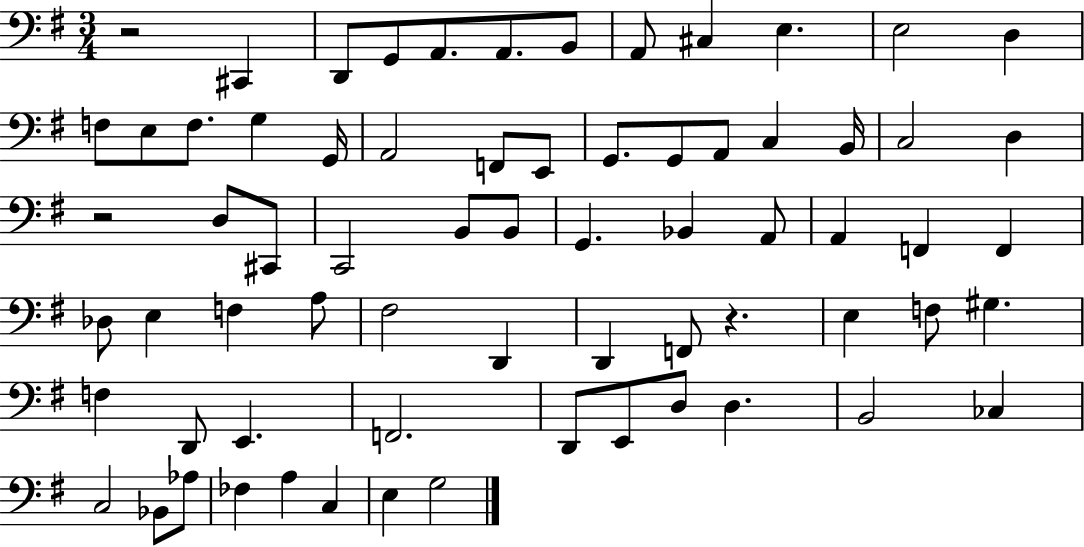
{
  \clef bass
  \numericTimeSignature
  \time 3/4
  \key g \major
  r2 cis,4 | d,8 g,8 a,8. a,8. b,8 | a,8 cis4 e4. | e2 d4 | \break f8 e8 f8. g4 g,16 | a,2 f,8 e,8 | g,8. g,8 a,8 c4 b,16 | c2 d4 | \break r2 d8 cis,8 | c,2 b,8 b,8 | g,4. bes,4 a,8 | a,4 f,4 f,4 | \break des8 e4 f4 a8 | fis2 d,4 | d,4 f,8 r4. | e4 f8 gis4. | \break f4 d,8 e,4. | f,2. | d,8 e,8 d8 d4. | b,2 ces4 | \break c2 bes,8 aes8 | fes4 a4 c4 | e4 g2 | \bar "|."
}